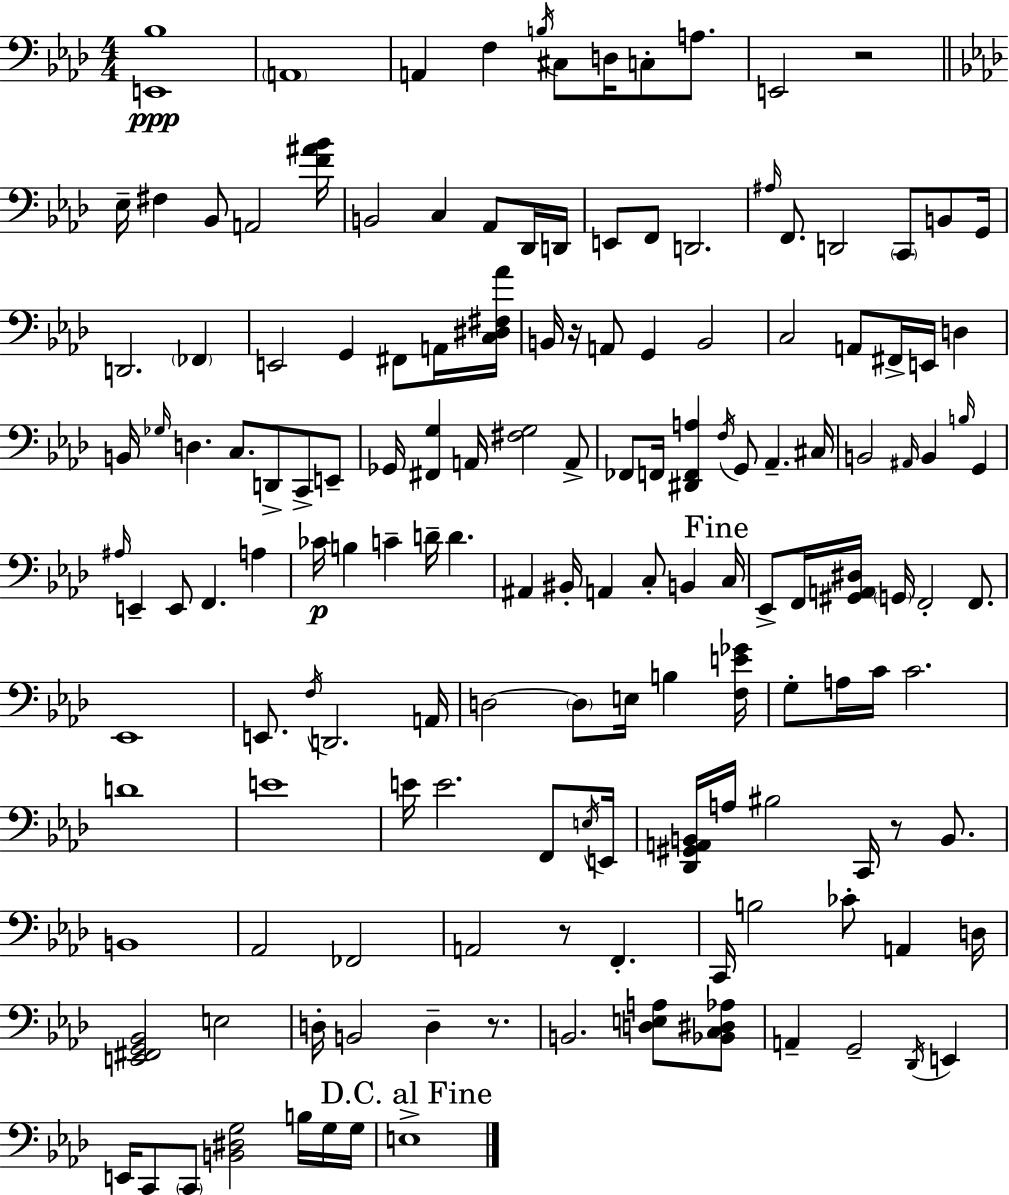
{
  \clef bass
  \numericTimeSignature
  \time 4/4
  \key aes \major
  <e, bes>1\ppp | \parenthesize a,1 | a,4 f4 \acciaccatura { b16 } cis8 d16 c8-. a8. | e,2 r2 | \break \bar "||" \break \key aes \major ees16-- fis4 bes,8 a,2 <f' ais' bes'>16 | b,2 c4 aes,8 des,16 d,16 | e,8 f,8 d,2. | \grace { ais16 } f,8. d,2 \parenthesize c,8 b,8 g,16 | \break d,2. \parenthesize fes,4 | e,2 g,4 fis,8 a,16 <c dis fis aes'>16 | b,16 r16 a,8 g,4 b,2 | c2 a,8 fis,16-> e,16 d4 | \break b,16 \grace { ges16 } d4. c8. d,8-> c,8-> e,8-- | ges,16 <fis, g>4 a,16 <fis g>2 a,8-> | fes,8 f,16 <dis, f, a>4 \acciaccatura { f16 } g,8 aes,4.-- cis16 | b,2 \grace { ais,16 } b,4 \grace { b16 } g,4 | \break \grace { ais16 } e,4-- e,8 f,4. a4 | ces'16\p b4 c'4-- d'16-- d'4. | ais,4 bis,16-. a,4 c8-. b,4 c16 | \once \override Score.RehearsalMark.break-visibility = #begin-of-line-invisible \once \override Score.RehearsalMark.self-alignment-X = #RIGHT \mark "Fine" ees,8-> f,16 <gis, a, dis>16 \parenthesize g,16 f,2-. f,8. | \break ees,1 | e,8. \acciaccatura { f16 } d,2. a,16 | d2~ \parenthesize d8 e16 b4 <f e' ges'>16 | g8-. a16 c'16 c'2. | \break d'1 | e'1 | e'16 e'2. f,8 \acciaccatura { e16 } e,16 | <des, gis, a, b,>16 a16 bis2 c,16 r8 b,8. | \break b,1 | aes,2 fes,2 | a,2 r8 f,4.-. | c,16 b2 ces'8-. a,4 d16 | \break <e, fis, g, bes,>2 e2 | d16-. b,2 d4-- r8. | b,2. <d e a>8 <bes, c dis aes>8 | a,4-- g,2-- \acciaccatura { des,16 } e,4 | \break e,16 c,8 \parenthesize c,8 <b, dis g>2 b16 g16 g16 | e1-> | \once \override Score.RehearsalMark.break-visibility = #begin-of-line-invisible \once \override Score.RehearsalMark.self-alignment-X = #RIGHT \mark "D.C. al Fine" \bar "|."
}